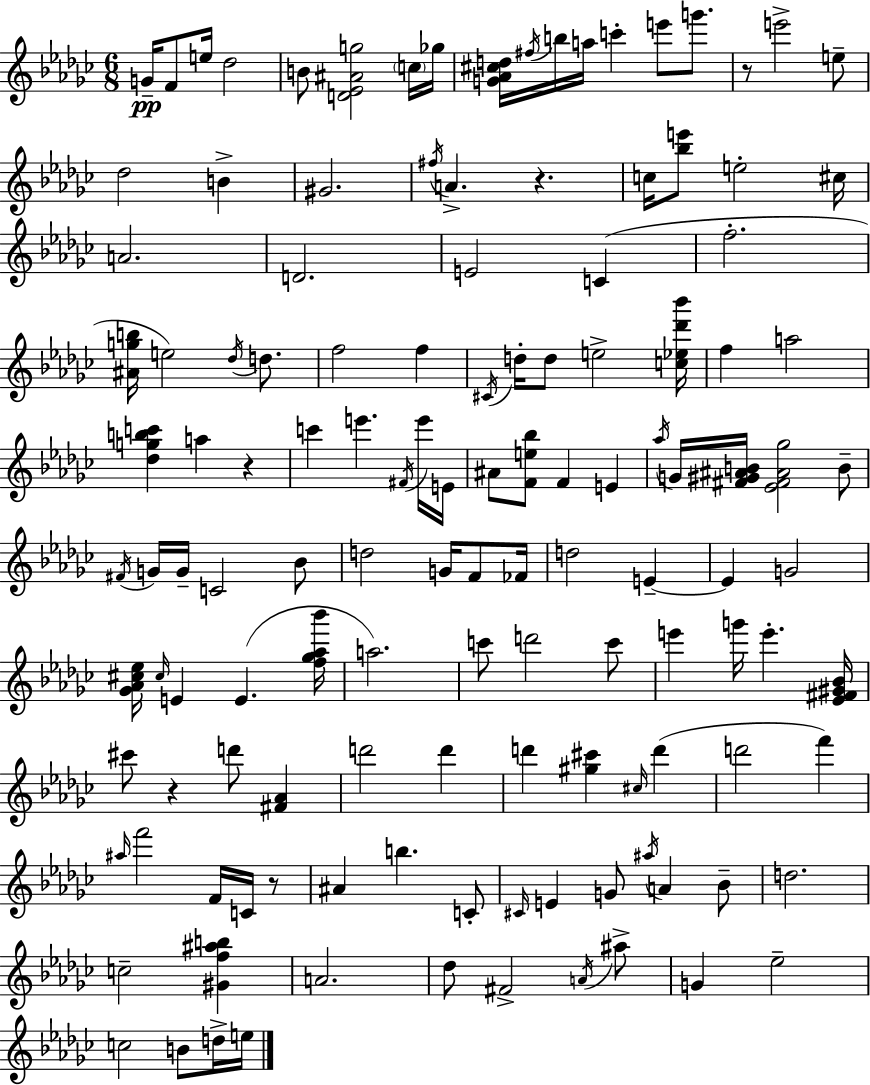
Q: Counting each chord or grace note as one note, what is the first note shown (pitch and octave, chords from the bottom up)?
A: G4